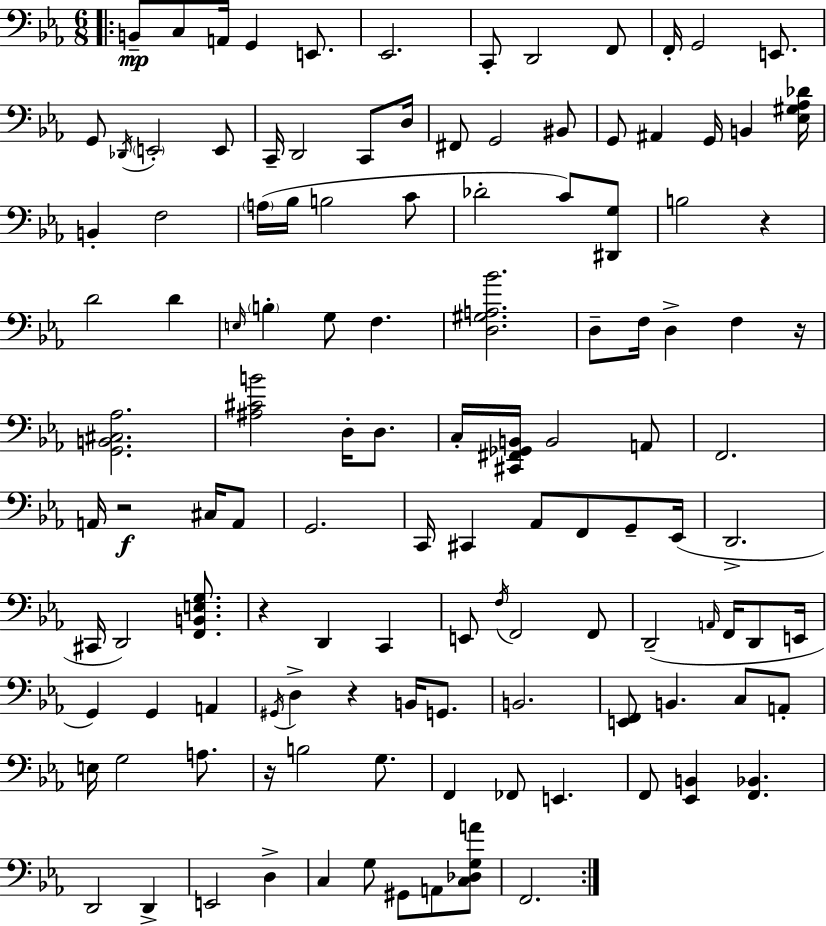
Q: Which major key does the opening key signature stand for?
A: Eb major